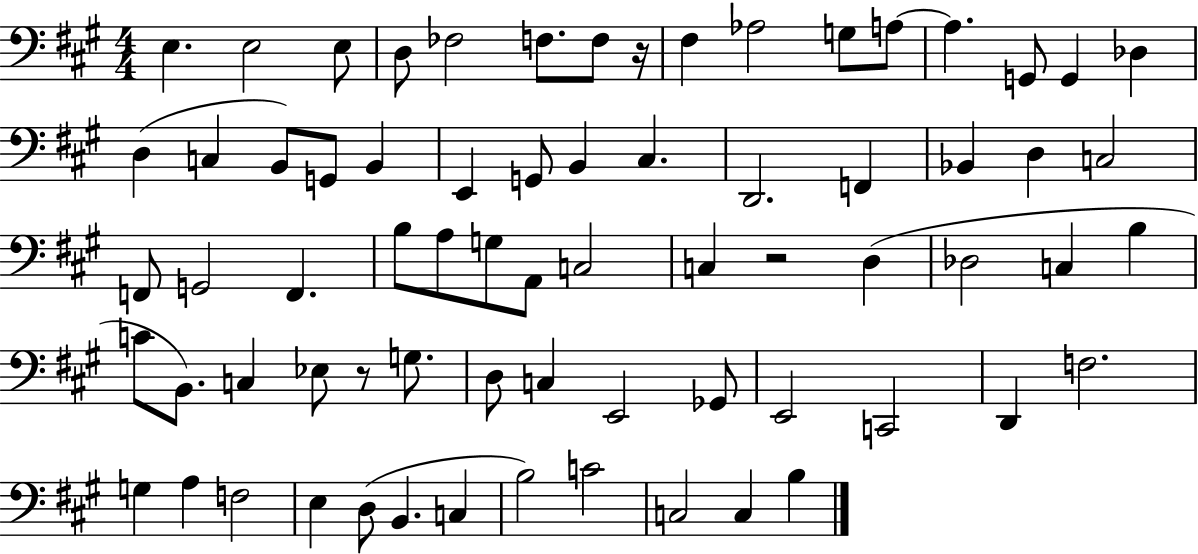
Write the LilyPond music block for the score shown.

{
  \clef bass
  \numericTimeSignature
  \time 4/4
  \key a \major
  e4. e2 e8 | d8 fes2 f8. f8 r16 | fis4 aes2 g8 a8~ | a4. g,8 g,4 des4 | \break d4( c4 b,8) g,8 b,4 | e,4 g,8 b,4 cis4. | d,2. f,4 | bes,4 d4 c2 | \break f,8 g,2 f,4. | b8 a8 g8 a,8 c2 | c4 r2 d4( | des2 c4 b4 | \break c'8 b,8.) c4 ees8 r8 g8. | d8 c4 e,2 ges,8 | e,2 c,2 | d,4 f2. | \break g4 a4 f2 | e4 d8( b,4. c4 | b2) c'2 | c2 c4 b4 | \break \bar "|."
}